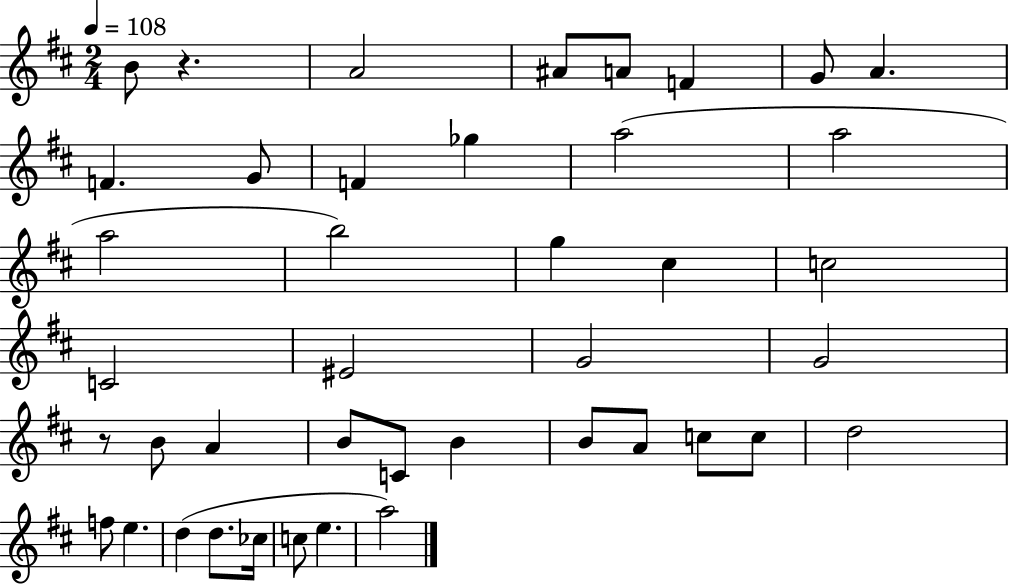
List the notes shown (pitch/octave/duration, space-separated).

B4/e R/q. A4/h A#4/e A4/e F4/q G4/e A4/q. F4/q. G4/e F4/q Gb5/q A5/h A5/h A5/h B5/h G5/q C#5/q C5/h C4/h E#4/h G4/h G4/h R/e B4/e A4/q B4/e C4/e B4/q B4/e A4/e C5/e C5/e D5/h F5/e E5/q. D5/q D5/e. Cb5/s C5/e E5/q. A5/h